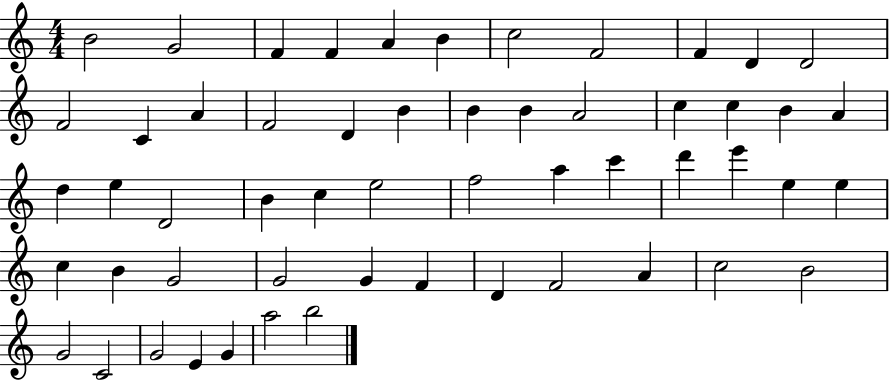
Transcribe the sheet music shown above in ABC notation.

X:1
T:
M:4/4
L:1/8
K:C
B4 G4 | F2 F2 A2 B2 | c4 F4 | F2 D2 D4 |
F4 C2 A2 | F4 D2 B2 | B2 B2 A4 | c2 c2 B2 A2 |
d2 e2 D4 | B2 c2 e4 | f4 a2 c'2 | d'2 e'2 e2 e2 |
c2 B2 G4 | G4 G2 F2 | D2 F4 A2 | c4 B4 |
G4 C4 | G4 E2 G2 | a4 b4 |]